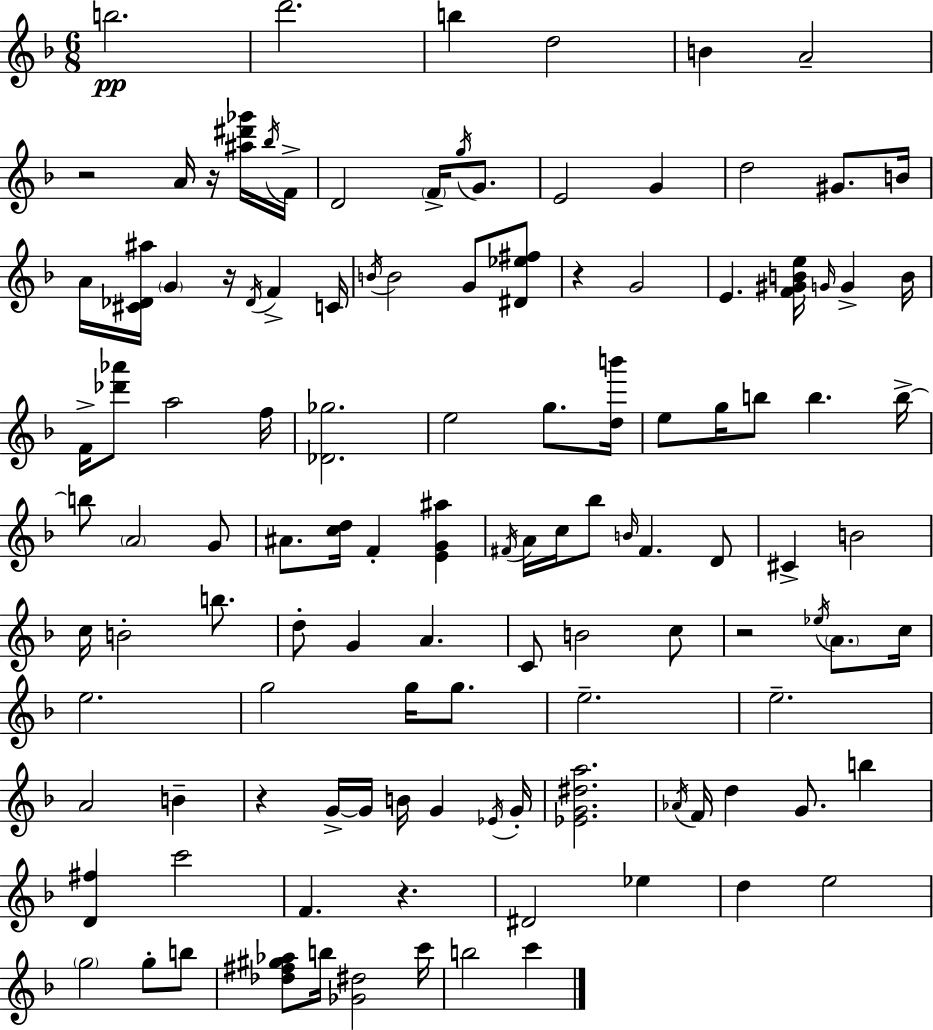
{
  \clef treble
  \numericTimeSignature
  \time 6/8
  \key d \minor
  b''2.\pp | d'''2. | b''4 d''2 | b'4 a'2-- | \break r2 a'16 r16 <ais'' dis''' ges'''>16 \acciaccatura { bes''16 } f'16-> | d'2 \parenthesize f'16-> \acciaccatura { g''16 } g'8. | e'2 g'4 | d''2 gis'8. b'16 | \break a'16 <cis' des' ais''>16 \parenthesize g'4 r16 \acciaccatura { des'16 } f'4-> c'16 | \acciaccatura { b'16 } b'2 g'8 <dis' ees'' fis''>8 | r4 g'2 | e'4. <f' gis' b' e''>16 \grace { g'16 } g'4-> b'16 | \break f'16-> <des''' aes'''>8 a''2 f''16 | <des' ges''>2. | e''2 g''8. <d'' b'''>16 | e''8 g''16 b''8 b''4. b''16->~ | \break b''8 \parenthesize a'2 g'8 | ais'8. <c'' d''>16 f'4-. <e' g' ais''>4 | \acciaccatura { fis'16 } a'16 c''16 bes''8 \grace { b'16 } fis'4. d'8 | cis'4-> b'2 | \break c''16 b'2-. b''8. | d''8-. g'4 a'4. | c'8 b'2 c''8 | r2 \acciaccatura { ees''16 } \parenthesize a'8. c''16 | \break e''2. | g''2 g''16 g''8. | e''2.-- | e''2.-- | \break a'2 b'4-- | r4 g'16->~ g'16 b'16 g'4 \acciaccatura { ees'16 } g'16-. | <ees' g' dis'' a''>2. | \acciaccatura { aes'16 } f'16 d''4 g'8. b''4 | \break <d' fis''>4 c'''2 | f'4. r4. | dis'2 ees''4 | d''4 e''2 | \break \parenthesize g''2 g''8-. b''8 | <des'' fis'' gis'' aes''>8 b''16 <ges' dis''>2 c'''16 | b''2 c'''4 | \bar "|."
}